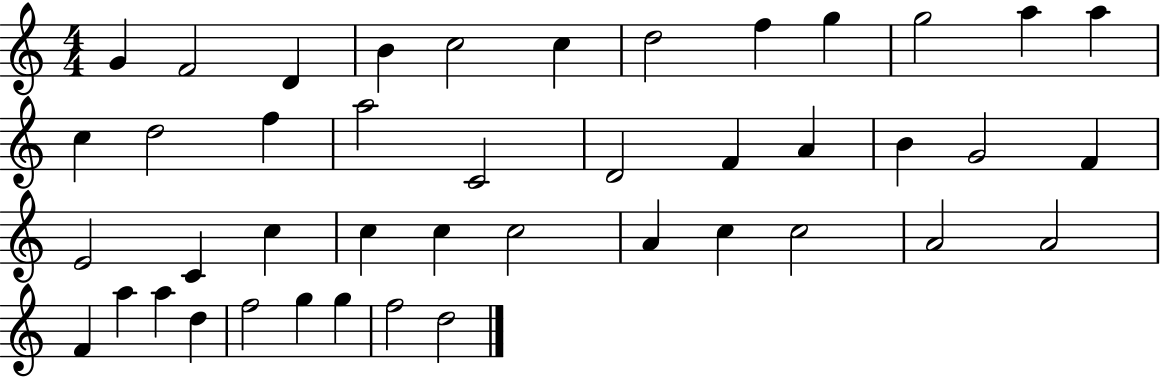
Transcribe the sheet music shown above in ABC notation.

X:1
T:
M:4/4
L:1/8
K:C
G2 F4 D2 | B2 c4 c2 | d4 f2 g2 | g4 a2 a2 |
c2 d4 f2 | a4 C4 | D4 F2 A2 | B2 G4 F2 |
E4 C2 c2 | c2 c2 c4 | A2 c2 c4 | A4 A4 |
F2 a2 a2 d2 | f4 g2 g2 | f4 d4 |]